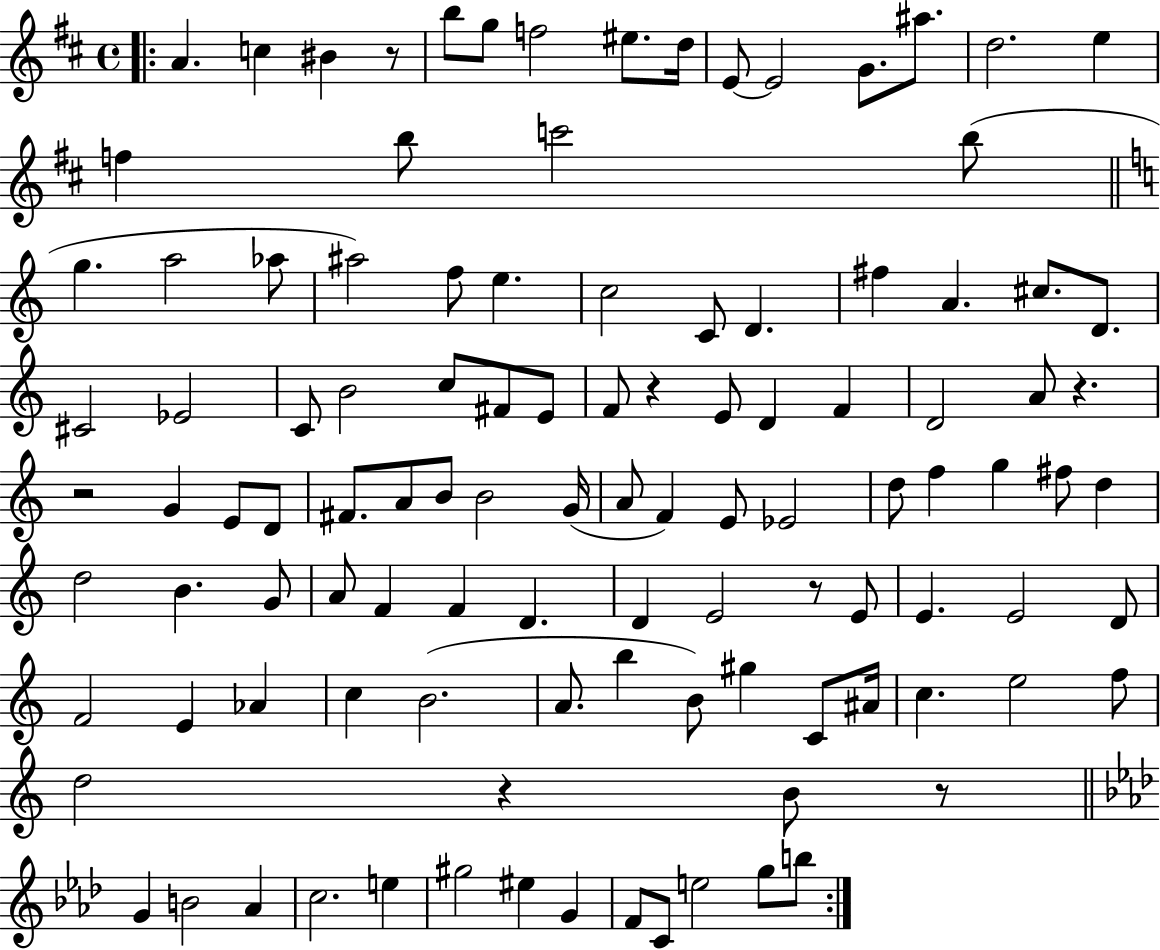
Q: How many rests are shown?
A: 7